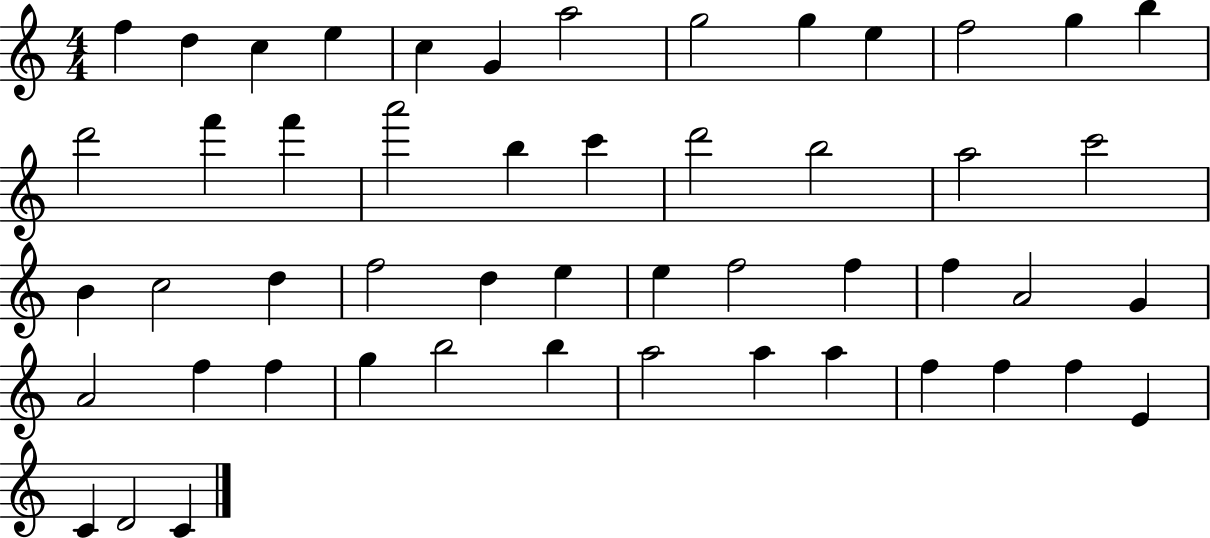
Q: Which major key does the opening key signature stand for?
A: C major